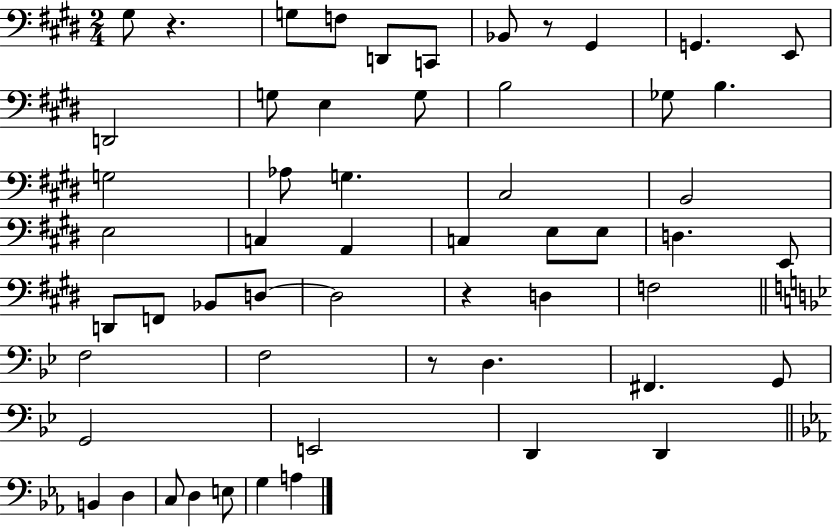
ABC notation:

X:1
T:
M:2/4
L:1/8
K:E clef=bass
G, z3 | =G, =F, =D,, =C,, | _B,, z G,,2 | =G,,3 E,, |
=D,,4 | =G, E,2 =G, | B,4 | _G, B,3 |
=G,4 | _A, =G,3 | C,4 | B,,4 |
E,4 | =C,2 A,,2 | =C,2 E, E, | =D,3 E,, |
=D,, =F,, _B,, =D,- | =D,4 | z2 =D,2 | =F,4 ||
K:Gm clef=bass
F,4 | F,4 | z D,3 | ^F,,3 G,, |
G,,4 | =E,,4 | D,,2 D,,2 ||
K:Cm clef=bass
=B,,2 D,2 | C, D,2 =E, | G,2 =A,2 |]